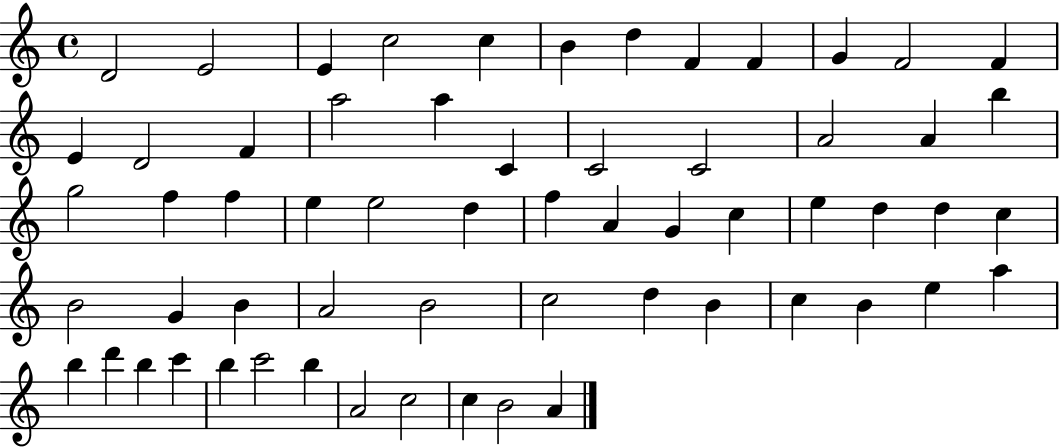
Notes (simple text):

D4/h E4/h E4/q C5/h C5/q B4/q D5/q F4/q F4/q G4/q F4/h F4/q E4/q D4/h F4/q A5/h A5/q C4/q C4/h C4/h A4/h A4/q B5/q G5/h F5/q F5/q E5/q E5/h D5/q F5/q A4/q G4/q C5/q E5/q D5/q D5/q C5/q B4/h G4/q B4/q A4/h B4/h C5/h D5/q B4/q C5/q B4/q E5/q A5/q B5/q D6/q B5/q C6/q B5/q C6/h B5/q A4/h C5/h C5/q B4/h A4/q